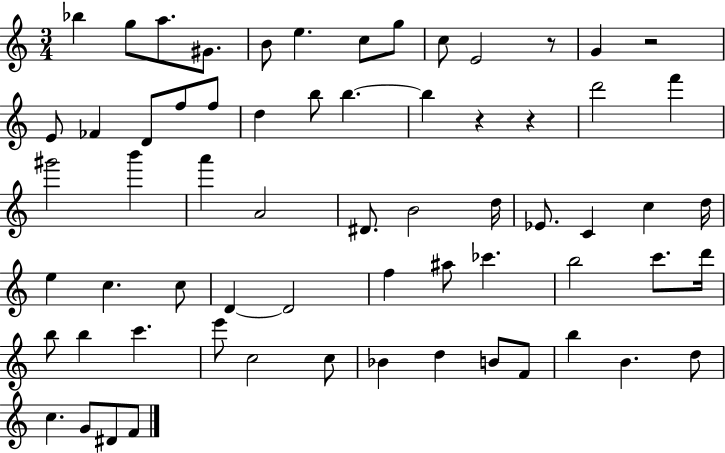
{
  \clef treble
  \numericTimeSignature
  \time 3/4
  \key c \major
  bes''4 g''8 a''8. gis'8. | b'8 e''4. c''8 g''8 | c''8 e'2 r8 | g'4 r2 | \break e'8 fes'4 d'8 f''8 f''8 | d''4 b''8 b''4.~ | b''4 r4 r4 | d'''2 f'''4 | \break gis'''2 b'''4 | a'''4 a'2 | dis'8. b'2 d''16 | ees'8. c'4 c''4 d''16 | \break e''4 c''4. c''8 | d'4~ d'2 | f''4 ais''8 ces'''4. | b''2 c'''8. d'''16 | \break b''8 b''4 c'''4. | e'''8 c''2 c''8 | bes'4 d''4 b'8 f'8 | b''4 b'4. d''8 | \break c''4. g'8 dis'8 f'8 | \bar "|."
}